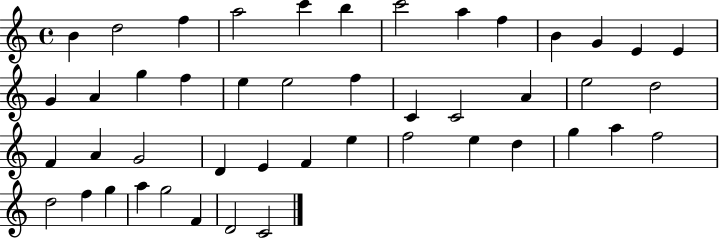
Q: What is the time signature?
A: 4/4